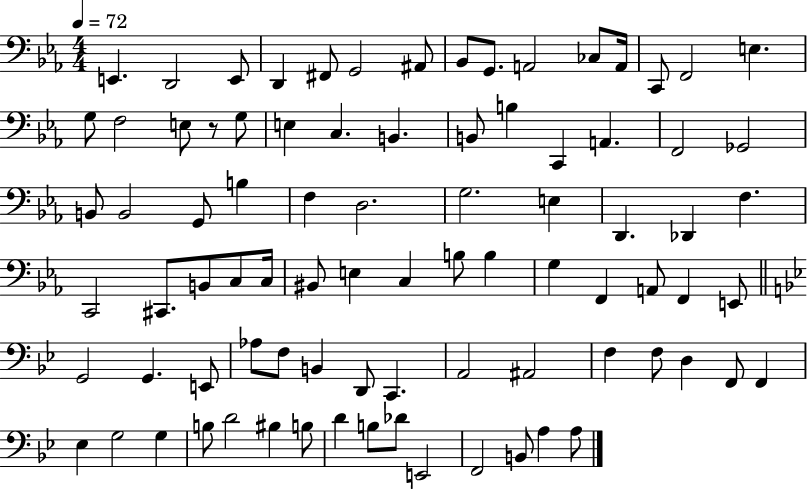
{
  \clef bass
  \numericTimeSignature
  \time 4/4
  \key ees \major
  \tempo 4 = 72
  e,4. d,2 e,8 | d,4 fis,8 g,2 ais,8 | bes,8 g,8. a,2 ces8 a,16 | c,8 f,2 e4. | \break g8 f2 e8 r8 g8 | e4 c4. b,4. | b,8 b4 c,4 a,4. | f,2 ges,2 | \break b,8 b,2 g,8 b4 | f4 d2. | g2. e4 | d,4. des,4 f4. | \break c,2 cis,8. b,8 c8 c16 | bis,8 e4 c4 b8 b4 | g4 f,4 a,8 f,4 e,8 | \bar "||" \break \key bes \major g,2 g,4. e,8 | aes8 f8 b,4 d,8 c,4. | a,2 ais,2 | f4 f8 d4 f,8 f,4 | \break ees4 g2 g4 | b8 d'2 bis4 b8 | d'4 b8 des'8 e,2 | f,2 b,8 a4 a8 | \break \bar "|."
}